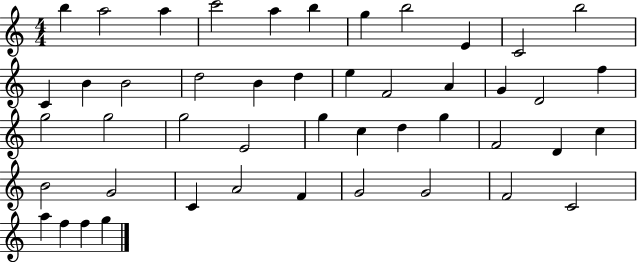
{
  \clef treble
  \numericTimeSignature
  \time 4/4
  \key c \major
  b''4 a''2 a''4 | c'''2 a''4 b''4 | g''4 b''2 e'4 | c'2 b''2 | \break c'4 b'4 b'2 | d''2 b'4 d''4 | e''4 f'2 a'4 | g'4 d'2 f''4 | \break g''2 g''2 | g''2 e'2 | g''4 c''4 d''4 g''4 | f'2 d'4 c''4 | \break b'2 g'2 | c'4 a'2 f'4 | g'2 g'2 | f'2 c'2 | \break a''4 f''4 f''4 g''4 | \bar "|."
}